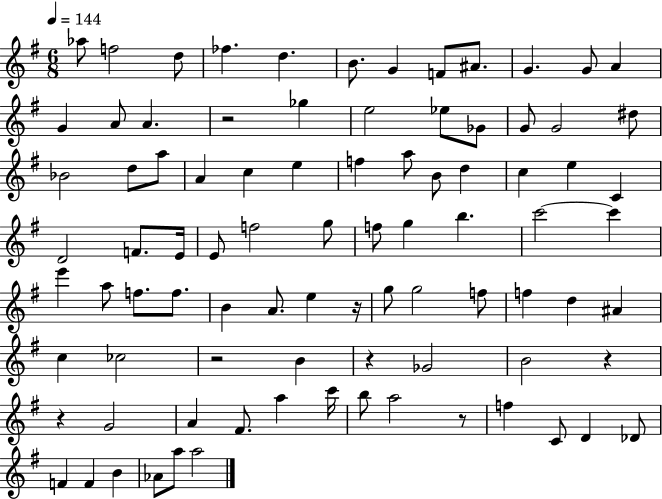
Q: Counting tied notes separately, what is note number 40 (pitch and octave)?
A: F5